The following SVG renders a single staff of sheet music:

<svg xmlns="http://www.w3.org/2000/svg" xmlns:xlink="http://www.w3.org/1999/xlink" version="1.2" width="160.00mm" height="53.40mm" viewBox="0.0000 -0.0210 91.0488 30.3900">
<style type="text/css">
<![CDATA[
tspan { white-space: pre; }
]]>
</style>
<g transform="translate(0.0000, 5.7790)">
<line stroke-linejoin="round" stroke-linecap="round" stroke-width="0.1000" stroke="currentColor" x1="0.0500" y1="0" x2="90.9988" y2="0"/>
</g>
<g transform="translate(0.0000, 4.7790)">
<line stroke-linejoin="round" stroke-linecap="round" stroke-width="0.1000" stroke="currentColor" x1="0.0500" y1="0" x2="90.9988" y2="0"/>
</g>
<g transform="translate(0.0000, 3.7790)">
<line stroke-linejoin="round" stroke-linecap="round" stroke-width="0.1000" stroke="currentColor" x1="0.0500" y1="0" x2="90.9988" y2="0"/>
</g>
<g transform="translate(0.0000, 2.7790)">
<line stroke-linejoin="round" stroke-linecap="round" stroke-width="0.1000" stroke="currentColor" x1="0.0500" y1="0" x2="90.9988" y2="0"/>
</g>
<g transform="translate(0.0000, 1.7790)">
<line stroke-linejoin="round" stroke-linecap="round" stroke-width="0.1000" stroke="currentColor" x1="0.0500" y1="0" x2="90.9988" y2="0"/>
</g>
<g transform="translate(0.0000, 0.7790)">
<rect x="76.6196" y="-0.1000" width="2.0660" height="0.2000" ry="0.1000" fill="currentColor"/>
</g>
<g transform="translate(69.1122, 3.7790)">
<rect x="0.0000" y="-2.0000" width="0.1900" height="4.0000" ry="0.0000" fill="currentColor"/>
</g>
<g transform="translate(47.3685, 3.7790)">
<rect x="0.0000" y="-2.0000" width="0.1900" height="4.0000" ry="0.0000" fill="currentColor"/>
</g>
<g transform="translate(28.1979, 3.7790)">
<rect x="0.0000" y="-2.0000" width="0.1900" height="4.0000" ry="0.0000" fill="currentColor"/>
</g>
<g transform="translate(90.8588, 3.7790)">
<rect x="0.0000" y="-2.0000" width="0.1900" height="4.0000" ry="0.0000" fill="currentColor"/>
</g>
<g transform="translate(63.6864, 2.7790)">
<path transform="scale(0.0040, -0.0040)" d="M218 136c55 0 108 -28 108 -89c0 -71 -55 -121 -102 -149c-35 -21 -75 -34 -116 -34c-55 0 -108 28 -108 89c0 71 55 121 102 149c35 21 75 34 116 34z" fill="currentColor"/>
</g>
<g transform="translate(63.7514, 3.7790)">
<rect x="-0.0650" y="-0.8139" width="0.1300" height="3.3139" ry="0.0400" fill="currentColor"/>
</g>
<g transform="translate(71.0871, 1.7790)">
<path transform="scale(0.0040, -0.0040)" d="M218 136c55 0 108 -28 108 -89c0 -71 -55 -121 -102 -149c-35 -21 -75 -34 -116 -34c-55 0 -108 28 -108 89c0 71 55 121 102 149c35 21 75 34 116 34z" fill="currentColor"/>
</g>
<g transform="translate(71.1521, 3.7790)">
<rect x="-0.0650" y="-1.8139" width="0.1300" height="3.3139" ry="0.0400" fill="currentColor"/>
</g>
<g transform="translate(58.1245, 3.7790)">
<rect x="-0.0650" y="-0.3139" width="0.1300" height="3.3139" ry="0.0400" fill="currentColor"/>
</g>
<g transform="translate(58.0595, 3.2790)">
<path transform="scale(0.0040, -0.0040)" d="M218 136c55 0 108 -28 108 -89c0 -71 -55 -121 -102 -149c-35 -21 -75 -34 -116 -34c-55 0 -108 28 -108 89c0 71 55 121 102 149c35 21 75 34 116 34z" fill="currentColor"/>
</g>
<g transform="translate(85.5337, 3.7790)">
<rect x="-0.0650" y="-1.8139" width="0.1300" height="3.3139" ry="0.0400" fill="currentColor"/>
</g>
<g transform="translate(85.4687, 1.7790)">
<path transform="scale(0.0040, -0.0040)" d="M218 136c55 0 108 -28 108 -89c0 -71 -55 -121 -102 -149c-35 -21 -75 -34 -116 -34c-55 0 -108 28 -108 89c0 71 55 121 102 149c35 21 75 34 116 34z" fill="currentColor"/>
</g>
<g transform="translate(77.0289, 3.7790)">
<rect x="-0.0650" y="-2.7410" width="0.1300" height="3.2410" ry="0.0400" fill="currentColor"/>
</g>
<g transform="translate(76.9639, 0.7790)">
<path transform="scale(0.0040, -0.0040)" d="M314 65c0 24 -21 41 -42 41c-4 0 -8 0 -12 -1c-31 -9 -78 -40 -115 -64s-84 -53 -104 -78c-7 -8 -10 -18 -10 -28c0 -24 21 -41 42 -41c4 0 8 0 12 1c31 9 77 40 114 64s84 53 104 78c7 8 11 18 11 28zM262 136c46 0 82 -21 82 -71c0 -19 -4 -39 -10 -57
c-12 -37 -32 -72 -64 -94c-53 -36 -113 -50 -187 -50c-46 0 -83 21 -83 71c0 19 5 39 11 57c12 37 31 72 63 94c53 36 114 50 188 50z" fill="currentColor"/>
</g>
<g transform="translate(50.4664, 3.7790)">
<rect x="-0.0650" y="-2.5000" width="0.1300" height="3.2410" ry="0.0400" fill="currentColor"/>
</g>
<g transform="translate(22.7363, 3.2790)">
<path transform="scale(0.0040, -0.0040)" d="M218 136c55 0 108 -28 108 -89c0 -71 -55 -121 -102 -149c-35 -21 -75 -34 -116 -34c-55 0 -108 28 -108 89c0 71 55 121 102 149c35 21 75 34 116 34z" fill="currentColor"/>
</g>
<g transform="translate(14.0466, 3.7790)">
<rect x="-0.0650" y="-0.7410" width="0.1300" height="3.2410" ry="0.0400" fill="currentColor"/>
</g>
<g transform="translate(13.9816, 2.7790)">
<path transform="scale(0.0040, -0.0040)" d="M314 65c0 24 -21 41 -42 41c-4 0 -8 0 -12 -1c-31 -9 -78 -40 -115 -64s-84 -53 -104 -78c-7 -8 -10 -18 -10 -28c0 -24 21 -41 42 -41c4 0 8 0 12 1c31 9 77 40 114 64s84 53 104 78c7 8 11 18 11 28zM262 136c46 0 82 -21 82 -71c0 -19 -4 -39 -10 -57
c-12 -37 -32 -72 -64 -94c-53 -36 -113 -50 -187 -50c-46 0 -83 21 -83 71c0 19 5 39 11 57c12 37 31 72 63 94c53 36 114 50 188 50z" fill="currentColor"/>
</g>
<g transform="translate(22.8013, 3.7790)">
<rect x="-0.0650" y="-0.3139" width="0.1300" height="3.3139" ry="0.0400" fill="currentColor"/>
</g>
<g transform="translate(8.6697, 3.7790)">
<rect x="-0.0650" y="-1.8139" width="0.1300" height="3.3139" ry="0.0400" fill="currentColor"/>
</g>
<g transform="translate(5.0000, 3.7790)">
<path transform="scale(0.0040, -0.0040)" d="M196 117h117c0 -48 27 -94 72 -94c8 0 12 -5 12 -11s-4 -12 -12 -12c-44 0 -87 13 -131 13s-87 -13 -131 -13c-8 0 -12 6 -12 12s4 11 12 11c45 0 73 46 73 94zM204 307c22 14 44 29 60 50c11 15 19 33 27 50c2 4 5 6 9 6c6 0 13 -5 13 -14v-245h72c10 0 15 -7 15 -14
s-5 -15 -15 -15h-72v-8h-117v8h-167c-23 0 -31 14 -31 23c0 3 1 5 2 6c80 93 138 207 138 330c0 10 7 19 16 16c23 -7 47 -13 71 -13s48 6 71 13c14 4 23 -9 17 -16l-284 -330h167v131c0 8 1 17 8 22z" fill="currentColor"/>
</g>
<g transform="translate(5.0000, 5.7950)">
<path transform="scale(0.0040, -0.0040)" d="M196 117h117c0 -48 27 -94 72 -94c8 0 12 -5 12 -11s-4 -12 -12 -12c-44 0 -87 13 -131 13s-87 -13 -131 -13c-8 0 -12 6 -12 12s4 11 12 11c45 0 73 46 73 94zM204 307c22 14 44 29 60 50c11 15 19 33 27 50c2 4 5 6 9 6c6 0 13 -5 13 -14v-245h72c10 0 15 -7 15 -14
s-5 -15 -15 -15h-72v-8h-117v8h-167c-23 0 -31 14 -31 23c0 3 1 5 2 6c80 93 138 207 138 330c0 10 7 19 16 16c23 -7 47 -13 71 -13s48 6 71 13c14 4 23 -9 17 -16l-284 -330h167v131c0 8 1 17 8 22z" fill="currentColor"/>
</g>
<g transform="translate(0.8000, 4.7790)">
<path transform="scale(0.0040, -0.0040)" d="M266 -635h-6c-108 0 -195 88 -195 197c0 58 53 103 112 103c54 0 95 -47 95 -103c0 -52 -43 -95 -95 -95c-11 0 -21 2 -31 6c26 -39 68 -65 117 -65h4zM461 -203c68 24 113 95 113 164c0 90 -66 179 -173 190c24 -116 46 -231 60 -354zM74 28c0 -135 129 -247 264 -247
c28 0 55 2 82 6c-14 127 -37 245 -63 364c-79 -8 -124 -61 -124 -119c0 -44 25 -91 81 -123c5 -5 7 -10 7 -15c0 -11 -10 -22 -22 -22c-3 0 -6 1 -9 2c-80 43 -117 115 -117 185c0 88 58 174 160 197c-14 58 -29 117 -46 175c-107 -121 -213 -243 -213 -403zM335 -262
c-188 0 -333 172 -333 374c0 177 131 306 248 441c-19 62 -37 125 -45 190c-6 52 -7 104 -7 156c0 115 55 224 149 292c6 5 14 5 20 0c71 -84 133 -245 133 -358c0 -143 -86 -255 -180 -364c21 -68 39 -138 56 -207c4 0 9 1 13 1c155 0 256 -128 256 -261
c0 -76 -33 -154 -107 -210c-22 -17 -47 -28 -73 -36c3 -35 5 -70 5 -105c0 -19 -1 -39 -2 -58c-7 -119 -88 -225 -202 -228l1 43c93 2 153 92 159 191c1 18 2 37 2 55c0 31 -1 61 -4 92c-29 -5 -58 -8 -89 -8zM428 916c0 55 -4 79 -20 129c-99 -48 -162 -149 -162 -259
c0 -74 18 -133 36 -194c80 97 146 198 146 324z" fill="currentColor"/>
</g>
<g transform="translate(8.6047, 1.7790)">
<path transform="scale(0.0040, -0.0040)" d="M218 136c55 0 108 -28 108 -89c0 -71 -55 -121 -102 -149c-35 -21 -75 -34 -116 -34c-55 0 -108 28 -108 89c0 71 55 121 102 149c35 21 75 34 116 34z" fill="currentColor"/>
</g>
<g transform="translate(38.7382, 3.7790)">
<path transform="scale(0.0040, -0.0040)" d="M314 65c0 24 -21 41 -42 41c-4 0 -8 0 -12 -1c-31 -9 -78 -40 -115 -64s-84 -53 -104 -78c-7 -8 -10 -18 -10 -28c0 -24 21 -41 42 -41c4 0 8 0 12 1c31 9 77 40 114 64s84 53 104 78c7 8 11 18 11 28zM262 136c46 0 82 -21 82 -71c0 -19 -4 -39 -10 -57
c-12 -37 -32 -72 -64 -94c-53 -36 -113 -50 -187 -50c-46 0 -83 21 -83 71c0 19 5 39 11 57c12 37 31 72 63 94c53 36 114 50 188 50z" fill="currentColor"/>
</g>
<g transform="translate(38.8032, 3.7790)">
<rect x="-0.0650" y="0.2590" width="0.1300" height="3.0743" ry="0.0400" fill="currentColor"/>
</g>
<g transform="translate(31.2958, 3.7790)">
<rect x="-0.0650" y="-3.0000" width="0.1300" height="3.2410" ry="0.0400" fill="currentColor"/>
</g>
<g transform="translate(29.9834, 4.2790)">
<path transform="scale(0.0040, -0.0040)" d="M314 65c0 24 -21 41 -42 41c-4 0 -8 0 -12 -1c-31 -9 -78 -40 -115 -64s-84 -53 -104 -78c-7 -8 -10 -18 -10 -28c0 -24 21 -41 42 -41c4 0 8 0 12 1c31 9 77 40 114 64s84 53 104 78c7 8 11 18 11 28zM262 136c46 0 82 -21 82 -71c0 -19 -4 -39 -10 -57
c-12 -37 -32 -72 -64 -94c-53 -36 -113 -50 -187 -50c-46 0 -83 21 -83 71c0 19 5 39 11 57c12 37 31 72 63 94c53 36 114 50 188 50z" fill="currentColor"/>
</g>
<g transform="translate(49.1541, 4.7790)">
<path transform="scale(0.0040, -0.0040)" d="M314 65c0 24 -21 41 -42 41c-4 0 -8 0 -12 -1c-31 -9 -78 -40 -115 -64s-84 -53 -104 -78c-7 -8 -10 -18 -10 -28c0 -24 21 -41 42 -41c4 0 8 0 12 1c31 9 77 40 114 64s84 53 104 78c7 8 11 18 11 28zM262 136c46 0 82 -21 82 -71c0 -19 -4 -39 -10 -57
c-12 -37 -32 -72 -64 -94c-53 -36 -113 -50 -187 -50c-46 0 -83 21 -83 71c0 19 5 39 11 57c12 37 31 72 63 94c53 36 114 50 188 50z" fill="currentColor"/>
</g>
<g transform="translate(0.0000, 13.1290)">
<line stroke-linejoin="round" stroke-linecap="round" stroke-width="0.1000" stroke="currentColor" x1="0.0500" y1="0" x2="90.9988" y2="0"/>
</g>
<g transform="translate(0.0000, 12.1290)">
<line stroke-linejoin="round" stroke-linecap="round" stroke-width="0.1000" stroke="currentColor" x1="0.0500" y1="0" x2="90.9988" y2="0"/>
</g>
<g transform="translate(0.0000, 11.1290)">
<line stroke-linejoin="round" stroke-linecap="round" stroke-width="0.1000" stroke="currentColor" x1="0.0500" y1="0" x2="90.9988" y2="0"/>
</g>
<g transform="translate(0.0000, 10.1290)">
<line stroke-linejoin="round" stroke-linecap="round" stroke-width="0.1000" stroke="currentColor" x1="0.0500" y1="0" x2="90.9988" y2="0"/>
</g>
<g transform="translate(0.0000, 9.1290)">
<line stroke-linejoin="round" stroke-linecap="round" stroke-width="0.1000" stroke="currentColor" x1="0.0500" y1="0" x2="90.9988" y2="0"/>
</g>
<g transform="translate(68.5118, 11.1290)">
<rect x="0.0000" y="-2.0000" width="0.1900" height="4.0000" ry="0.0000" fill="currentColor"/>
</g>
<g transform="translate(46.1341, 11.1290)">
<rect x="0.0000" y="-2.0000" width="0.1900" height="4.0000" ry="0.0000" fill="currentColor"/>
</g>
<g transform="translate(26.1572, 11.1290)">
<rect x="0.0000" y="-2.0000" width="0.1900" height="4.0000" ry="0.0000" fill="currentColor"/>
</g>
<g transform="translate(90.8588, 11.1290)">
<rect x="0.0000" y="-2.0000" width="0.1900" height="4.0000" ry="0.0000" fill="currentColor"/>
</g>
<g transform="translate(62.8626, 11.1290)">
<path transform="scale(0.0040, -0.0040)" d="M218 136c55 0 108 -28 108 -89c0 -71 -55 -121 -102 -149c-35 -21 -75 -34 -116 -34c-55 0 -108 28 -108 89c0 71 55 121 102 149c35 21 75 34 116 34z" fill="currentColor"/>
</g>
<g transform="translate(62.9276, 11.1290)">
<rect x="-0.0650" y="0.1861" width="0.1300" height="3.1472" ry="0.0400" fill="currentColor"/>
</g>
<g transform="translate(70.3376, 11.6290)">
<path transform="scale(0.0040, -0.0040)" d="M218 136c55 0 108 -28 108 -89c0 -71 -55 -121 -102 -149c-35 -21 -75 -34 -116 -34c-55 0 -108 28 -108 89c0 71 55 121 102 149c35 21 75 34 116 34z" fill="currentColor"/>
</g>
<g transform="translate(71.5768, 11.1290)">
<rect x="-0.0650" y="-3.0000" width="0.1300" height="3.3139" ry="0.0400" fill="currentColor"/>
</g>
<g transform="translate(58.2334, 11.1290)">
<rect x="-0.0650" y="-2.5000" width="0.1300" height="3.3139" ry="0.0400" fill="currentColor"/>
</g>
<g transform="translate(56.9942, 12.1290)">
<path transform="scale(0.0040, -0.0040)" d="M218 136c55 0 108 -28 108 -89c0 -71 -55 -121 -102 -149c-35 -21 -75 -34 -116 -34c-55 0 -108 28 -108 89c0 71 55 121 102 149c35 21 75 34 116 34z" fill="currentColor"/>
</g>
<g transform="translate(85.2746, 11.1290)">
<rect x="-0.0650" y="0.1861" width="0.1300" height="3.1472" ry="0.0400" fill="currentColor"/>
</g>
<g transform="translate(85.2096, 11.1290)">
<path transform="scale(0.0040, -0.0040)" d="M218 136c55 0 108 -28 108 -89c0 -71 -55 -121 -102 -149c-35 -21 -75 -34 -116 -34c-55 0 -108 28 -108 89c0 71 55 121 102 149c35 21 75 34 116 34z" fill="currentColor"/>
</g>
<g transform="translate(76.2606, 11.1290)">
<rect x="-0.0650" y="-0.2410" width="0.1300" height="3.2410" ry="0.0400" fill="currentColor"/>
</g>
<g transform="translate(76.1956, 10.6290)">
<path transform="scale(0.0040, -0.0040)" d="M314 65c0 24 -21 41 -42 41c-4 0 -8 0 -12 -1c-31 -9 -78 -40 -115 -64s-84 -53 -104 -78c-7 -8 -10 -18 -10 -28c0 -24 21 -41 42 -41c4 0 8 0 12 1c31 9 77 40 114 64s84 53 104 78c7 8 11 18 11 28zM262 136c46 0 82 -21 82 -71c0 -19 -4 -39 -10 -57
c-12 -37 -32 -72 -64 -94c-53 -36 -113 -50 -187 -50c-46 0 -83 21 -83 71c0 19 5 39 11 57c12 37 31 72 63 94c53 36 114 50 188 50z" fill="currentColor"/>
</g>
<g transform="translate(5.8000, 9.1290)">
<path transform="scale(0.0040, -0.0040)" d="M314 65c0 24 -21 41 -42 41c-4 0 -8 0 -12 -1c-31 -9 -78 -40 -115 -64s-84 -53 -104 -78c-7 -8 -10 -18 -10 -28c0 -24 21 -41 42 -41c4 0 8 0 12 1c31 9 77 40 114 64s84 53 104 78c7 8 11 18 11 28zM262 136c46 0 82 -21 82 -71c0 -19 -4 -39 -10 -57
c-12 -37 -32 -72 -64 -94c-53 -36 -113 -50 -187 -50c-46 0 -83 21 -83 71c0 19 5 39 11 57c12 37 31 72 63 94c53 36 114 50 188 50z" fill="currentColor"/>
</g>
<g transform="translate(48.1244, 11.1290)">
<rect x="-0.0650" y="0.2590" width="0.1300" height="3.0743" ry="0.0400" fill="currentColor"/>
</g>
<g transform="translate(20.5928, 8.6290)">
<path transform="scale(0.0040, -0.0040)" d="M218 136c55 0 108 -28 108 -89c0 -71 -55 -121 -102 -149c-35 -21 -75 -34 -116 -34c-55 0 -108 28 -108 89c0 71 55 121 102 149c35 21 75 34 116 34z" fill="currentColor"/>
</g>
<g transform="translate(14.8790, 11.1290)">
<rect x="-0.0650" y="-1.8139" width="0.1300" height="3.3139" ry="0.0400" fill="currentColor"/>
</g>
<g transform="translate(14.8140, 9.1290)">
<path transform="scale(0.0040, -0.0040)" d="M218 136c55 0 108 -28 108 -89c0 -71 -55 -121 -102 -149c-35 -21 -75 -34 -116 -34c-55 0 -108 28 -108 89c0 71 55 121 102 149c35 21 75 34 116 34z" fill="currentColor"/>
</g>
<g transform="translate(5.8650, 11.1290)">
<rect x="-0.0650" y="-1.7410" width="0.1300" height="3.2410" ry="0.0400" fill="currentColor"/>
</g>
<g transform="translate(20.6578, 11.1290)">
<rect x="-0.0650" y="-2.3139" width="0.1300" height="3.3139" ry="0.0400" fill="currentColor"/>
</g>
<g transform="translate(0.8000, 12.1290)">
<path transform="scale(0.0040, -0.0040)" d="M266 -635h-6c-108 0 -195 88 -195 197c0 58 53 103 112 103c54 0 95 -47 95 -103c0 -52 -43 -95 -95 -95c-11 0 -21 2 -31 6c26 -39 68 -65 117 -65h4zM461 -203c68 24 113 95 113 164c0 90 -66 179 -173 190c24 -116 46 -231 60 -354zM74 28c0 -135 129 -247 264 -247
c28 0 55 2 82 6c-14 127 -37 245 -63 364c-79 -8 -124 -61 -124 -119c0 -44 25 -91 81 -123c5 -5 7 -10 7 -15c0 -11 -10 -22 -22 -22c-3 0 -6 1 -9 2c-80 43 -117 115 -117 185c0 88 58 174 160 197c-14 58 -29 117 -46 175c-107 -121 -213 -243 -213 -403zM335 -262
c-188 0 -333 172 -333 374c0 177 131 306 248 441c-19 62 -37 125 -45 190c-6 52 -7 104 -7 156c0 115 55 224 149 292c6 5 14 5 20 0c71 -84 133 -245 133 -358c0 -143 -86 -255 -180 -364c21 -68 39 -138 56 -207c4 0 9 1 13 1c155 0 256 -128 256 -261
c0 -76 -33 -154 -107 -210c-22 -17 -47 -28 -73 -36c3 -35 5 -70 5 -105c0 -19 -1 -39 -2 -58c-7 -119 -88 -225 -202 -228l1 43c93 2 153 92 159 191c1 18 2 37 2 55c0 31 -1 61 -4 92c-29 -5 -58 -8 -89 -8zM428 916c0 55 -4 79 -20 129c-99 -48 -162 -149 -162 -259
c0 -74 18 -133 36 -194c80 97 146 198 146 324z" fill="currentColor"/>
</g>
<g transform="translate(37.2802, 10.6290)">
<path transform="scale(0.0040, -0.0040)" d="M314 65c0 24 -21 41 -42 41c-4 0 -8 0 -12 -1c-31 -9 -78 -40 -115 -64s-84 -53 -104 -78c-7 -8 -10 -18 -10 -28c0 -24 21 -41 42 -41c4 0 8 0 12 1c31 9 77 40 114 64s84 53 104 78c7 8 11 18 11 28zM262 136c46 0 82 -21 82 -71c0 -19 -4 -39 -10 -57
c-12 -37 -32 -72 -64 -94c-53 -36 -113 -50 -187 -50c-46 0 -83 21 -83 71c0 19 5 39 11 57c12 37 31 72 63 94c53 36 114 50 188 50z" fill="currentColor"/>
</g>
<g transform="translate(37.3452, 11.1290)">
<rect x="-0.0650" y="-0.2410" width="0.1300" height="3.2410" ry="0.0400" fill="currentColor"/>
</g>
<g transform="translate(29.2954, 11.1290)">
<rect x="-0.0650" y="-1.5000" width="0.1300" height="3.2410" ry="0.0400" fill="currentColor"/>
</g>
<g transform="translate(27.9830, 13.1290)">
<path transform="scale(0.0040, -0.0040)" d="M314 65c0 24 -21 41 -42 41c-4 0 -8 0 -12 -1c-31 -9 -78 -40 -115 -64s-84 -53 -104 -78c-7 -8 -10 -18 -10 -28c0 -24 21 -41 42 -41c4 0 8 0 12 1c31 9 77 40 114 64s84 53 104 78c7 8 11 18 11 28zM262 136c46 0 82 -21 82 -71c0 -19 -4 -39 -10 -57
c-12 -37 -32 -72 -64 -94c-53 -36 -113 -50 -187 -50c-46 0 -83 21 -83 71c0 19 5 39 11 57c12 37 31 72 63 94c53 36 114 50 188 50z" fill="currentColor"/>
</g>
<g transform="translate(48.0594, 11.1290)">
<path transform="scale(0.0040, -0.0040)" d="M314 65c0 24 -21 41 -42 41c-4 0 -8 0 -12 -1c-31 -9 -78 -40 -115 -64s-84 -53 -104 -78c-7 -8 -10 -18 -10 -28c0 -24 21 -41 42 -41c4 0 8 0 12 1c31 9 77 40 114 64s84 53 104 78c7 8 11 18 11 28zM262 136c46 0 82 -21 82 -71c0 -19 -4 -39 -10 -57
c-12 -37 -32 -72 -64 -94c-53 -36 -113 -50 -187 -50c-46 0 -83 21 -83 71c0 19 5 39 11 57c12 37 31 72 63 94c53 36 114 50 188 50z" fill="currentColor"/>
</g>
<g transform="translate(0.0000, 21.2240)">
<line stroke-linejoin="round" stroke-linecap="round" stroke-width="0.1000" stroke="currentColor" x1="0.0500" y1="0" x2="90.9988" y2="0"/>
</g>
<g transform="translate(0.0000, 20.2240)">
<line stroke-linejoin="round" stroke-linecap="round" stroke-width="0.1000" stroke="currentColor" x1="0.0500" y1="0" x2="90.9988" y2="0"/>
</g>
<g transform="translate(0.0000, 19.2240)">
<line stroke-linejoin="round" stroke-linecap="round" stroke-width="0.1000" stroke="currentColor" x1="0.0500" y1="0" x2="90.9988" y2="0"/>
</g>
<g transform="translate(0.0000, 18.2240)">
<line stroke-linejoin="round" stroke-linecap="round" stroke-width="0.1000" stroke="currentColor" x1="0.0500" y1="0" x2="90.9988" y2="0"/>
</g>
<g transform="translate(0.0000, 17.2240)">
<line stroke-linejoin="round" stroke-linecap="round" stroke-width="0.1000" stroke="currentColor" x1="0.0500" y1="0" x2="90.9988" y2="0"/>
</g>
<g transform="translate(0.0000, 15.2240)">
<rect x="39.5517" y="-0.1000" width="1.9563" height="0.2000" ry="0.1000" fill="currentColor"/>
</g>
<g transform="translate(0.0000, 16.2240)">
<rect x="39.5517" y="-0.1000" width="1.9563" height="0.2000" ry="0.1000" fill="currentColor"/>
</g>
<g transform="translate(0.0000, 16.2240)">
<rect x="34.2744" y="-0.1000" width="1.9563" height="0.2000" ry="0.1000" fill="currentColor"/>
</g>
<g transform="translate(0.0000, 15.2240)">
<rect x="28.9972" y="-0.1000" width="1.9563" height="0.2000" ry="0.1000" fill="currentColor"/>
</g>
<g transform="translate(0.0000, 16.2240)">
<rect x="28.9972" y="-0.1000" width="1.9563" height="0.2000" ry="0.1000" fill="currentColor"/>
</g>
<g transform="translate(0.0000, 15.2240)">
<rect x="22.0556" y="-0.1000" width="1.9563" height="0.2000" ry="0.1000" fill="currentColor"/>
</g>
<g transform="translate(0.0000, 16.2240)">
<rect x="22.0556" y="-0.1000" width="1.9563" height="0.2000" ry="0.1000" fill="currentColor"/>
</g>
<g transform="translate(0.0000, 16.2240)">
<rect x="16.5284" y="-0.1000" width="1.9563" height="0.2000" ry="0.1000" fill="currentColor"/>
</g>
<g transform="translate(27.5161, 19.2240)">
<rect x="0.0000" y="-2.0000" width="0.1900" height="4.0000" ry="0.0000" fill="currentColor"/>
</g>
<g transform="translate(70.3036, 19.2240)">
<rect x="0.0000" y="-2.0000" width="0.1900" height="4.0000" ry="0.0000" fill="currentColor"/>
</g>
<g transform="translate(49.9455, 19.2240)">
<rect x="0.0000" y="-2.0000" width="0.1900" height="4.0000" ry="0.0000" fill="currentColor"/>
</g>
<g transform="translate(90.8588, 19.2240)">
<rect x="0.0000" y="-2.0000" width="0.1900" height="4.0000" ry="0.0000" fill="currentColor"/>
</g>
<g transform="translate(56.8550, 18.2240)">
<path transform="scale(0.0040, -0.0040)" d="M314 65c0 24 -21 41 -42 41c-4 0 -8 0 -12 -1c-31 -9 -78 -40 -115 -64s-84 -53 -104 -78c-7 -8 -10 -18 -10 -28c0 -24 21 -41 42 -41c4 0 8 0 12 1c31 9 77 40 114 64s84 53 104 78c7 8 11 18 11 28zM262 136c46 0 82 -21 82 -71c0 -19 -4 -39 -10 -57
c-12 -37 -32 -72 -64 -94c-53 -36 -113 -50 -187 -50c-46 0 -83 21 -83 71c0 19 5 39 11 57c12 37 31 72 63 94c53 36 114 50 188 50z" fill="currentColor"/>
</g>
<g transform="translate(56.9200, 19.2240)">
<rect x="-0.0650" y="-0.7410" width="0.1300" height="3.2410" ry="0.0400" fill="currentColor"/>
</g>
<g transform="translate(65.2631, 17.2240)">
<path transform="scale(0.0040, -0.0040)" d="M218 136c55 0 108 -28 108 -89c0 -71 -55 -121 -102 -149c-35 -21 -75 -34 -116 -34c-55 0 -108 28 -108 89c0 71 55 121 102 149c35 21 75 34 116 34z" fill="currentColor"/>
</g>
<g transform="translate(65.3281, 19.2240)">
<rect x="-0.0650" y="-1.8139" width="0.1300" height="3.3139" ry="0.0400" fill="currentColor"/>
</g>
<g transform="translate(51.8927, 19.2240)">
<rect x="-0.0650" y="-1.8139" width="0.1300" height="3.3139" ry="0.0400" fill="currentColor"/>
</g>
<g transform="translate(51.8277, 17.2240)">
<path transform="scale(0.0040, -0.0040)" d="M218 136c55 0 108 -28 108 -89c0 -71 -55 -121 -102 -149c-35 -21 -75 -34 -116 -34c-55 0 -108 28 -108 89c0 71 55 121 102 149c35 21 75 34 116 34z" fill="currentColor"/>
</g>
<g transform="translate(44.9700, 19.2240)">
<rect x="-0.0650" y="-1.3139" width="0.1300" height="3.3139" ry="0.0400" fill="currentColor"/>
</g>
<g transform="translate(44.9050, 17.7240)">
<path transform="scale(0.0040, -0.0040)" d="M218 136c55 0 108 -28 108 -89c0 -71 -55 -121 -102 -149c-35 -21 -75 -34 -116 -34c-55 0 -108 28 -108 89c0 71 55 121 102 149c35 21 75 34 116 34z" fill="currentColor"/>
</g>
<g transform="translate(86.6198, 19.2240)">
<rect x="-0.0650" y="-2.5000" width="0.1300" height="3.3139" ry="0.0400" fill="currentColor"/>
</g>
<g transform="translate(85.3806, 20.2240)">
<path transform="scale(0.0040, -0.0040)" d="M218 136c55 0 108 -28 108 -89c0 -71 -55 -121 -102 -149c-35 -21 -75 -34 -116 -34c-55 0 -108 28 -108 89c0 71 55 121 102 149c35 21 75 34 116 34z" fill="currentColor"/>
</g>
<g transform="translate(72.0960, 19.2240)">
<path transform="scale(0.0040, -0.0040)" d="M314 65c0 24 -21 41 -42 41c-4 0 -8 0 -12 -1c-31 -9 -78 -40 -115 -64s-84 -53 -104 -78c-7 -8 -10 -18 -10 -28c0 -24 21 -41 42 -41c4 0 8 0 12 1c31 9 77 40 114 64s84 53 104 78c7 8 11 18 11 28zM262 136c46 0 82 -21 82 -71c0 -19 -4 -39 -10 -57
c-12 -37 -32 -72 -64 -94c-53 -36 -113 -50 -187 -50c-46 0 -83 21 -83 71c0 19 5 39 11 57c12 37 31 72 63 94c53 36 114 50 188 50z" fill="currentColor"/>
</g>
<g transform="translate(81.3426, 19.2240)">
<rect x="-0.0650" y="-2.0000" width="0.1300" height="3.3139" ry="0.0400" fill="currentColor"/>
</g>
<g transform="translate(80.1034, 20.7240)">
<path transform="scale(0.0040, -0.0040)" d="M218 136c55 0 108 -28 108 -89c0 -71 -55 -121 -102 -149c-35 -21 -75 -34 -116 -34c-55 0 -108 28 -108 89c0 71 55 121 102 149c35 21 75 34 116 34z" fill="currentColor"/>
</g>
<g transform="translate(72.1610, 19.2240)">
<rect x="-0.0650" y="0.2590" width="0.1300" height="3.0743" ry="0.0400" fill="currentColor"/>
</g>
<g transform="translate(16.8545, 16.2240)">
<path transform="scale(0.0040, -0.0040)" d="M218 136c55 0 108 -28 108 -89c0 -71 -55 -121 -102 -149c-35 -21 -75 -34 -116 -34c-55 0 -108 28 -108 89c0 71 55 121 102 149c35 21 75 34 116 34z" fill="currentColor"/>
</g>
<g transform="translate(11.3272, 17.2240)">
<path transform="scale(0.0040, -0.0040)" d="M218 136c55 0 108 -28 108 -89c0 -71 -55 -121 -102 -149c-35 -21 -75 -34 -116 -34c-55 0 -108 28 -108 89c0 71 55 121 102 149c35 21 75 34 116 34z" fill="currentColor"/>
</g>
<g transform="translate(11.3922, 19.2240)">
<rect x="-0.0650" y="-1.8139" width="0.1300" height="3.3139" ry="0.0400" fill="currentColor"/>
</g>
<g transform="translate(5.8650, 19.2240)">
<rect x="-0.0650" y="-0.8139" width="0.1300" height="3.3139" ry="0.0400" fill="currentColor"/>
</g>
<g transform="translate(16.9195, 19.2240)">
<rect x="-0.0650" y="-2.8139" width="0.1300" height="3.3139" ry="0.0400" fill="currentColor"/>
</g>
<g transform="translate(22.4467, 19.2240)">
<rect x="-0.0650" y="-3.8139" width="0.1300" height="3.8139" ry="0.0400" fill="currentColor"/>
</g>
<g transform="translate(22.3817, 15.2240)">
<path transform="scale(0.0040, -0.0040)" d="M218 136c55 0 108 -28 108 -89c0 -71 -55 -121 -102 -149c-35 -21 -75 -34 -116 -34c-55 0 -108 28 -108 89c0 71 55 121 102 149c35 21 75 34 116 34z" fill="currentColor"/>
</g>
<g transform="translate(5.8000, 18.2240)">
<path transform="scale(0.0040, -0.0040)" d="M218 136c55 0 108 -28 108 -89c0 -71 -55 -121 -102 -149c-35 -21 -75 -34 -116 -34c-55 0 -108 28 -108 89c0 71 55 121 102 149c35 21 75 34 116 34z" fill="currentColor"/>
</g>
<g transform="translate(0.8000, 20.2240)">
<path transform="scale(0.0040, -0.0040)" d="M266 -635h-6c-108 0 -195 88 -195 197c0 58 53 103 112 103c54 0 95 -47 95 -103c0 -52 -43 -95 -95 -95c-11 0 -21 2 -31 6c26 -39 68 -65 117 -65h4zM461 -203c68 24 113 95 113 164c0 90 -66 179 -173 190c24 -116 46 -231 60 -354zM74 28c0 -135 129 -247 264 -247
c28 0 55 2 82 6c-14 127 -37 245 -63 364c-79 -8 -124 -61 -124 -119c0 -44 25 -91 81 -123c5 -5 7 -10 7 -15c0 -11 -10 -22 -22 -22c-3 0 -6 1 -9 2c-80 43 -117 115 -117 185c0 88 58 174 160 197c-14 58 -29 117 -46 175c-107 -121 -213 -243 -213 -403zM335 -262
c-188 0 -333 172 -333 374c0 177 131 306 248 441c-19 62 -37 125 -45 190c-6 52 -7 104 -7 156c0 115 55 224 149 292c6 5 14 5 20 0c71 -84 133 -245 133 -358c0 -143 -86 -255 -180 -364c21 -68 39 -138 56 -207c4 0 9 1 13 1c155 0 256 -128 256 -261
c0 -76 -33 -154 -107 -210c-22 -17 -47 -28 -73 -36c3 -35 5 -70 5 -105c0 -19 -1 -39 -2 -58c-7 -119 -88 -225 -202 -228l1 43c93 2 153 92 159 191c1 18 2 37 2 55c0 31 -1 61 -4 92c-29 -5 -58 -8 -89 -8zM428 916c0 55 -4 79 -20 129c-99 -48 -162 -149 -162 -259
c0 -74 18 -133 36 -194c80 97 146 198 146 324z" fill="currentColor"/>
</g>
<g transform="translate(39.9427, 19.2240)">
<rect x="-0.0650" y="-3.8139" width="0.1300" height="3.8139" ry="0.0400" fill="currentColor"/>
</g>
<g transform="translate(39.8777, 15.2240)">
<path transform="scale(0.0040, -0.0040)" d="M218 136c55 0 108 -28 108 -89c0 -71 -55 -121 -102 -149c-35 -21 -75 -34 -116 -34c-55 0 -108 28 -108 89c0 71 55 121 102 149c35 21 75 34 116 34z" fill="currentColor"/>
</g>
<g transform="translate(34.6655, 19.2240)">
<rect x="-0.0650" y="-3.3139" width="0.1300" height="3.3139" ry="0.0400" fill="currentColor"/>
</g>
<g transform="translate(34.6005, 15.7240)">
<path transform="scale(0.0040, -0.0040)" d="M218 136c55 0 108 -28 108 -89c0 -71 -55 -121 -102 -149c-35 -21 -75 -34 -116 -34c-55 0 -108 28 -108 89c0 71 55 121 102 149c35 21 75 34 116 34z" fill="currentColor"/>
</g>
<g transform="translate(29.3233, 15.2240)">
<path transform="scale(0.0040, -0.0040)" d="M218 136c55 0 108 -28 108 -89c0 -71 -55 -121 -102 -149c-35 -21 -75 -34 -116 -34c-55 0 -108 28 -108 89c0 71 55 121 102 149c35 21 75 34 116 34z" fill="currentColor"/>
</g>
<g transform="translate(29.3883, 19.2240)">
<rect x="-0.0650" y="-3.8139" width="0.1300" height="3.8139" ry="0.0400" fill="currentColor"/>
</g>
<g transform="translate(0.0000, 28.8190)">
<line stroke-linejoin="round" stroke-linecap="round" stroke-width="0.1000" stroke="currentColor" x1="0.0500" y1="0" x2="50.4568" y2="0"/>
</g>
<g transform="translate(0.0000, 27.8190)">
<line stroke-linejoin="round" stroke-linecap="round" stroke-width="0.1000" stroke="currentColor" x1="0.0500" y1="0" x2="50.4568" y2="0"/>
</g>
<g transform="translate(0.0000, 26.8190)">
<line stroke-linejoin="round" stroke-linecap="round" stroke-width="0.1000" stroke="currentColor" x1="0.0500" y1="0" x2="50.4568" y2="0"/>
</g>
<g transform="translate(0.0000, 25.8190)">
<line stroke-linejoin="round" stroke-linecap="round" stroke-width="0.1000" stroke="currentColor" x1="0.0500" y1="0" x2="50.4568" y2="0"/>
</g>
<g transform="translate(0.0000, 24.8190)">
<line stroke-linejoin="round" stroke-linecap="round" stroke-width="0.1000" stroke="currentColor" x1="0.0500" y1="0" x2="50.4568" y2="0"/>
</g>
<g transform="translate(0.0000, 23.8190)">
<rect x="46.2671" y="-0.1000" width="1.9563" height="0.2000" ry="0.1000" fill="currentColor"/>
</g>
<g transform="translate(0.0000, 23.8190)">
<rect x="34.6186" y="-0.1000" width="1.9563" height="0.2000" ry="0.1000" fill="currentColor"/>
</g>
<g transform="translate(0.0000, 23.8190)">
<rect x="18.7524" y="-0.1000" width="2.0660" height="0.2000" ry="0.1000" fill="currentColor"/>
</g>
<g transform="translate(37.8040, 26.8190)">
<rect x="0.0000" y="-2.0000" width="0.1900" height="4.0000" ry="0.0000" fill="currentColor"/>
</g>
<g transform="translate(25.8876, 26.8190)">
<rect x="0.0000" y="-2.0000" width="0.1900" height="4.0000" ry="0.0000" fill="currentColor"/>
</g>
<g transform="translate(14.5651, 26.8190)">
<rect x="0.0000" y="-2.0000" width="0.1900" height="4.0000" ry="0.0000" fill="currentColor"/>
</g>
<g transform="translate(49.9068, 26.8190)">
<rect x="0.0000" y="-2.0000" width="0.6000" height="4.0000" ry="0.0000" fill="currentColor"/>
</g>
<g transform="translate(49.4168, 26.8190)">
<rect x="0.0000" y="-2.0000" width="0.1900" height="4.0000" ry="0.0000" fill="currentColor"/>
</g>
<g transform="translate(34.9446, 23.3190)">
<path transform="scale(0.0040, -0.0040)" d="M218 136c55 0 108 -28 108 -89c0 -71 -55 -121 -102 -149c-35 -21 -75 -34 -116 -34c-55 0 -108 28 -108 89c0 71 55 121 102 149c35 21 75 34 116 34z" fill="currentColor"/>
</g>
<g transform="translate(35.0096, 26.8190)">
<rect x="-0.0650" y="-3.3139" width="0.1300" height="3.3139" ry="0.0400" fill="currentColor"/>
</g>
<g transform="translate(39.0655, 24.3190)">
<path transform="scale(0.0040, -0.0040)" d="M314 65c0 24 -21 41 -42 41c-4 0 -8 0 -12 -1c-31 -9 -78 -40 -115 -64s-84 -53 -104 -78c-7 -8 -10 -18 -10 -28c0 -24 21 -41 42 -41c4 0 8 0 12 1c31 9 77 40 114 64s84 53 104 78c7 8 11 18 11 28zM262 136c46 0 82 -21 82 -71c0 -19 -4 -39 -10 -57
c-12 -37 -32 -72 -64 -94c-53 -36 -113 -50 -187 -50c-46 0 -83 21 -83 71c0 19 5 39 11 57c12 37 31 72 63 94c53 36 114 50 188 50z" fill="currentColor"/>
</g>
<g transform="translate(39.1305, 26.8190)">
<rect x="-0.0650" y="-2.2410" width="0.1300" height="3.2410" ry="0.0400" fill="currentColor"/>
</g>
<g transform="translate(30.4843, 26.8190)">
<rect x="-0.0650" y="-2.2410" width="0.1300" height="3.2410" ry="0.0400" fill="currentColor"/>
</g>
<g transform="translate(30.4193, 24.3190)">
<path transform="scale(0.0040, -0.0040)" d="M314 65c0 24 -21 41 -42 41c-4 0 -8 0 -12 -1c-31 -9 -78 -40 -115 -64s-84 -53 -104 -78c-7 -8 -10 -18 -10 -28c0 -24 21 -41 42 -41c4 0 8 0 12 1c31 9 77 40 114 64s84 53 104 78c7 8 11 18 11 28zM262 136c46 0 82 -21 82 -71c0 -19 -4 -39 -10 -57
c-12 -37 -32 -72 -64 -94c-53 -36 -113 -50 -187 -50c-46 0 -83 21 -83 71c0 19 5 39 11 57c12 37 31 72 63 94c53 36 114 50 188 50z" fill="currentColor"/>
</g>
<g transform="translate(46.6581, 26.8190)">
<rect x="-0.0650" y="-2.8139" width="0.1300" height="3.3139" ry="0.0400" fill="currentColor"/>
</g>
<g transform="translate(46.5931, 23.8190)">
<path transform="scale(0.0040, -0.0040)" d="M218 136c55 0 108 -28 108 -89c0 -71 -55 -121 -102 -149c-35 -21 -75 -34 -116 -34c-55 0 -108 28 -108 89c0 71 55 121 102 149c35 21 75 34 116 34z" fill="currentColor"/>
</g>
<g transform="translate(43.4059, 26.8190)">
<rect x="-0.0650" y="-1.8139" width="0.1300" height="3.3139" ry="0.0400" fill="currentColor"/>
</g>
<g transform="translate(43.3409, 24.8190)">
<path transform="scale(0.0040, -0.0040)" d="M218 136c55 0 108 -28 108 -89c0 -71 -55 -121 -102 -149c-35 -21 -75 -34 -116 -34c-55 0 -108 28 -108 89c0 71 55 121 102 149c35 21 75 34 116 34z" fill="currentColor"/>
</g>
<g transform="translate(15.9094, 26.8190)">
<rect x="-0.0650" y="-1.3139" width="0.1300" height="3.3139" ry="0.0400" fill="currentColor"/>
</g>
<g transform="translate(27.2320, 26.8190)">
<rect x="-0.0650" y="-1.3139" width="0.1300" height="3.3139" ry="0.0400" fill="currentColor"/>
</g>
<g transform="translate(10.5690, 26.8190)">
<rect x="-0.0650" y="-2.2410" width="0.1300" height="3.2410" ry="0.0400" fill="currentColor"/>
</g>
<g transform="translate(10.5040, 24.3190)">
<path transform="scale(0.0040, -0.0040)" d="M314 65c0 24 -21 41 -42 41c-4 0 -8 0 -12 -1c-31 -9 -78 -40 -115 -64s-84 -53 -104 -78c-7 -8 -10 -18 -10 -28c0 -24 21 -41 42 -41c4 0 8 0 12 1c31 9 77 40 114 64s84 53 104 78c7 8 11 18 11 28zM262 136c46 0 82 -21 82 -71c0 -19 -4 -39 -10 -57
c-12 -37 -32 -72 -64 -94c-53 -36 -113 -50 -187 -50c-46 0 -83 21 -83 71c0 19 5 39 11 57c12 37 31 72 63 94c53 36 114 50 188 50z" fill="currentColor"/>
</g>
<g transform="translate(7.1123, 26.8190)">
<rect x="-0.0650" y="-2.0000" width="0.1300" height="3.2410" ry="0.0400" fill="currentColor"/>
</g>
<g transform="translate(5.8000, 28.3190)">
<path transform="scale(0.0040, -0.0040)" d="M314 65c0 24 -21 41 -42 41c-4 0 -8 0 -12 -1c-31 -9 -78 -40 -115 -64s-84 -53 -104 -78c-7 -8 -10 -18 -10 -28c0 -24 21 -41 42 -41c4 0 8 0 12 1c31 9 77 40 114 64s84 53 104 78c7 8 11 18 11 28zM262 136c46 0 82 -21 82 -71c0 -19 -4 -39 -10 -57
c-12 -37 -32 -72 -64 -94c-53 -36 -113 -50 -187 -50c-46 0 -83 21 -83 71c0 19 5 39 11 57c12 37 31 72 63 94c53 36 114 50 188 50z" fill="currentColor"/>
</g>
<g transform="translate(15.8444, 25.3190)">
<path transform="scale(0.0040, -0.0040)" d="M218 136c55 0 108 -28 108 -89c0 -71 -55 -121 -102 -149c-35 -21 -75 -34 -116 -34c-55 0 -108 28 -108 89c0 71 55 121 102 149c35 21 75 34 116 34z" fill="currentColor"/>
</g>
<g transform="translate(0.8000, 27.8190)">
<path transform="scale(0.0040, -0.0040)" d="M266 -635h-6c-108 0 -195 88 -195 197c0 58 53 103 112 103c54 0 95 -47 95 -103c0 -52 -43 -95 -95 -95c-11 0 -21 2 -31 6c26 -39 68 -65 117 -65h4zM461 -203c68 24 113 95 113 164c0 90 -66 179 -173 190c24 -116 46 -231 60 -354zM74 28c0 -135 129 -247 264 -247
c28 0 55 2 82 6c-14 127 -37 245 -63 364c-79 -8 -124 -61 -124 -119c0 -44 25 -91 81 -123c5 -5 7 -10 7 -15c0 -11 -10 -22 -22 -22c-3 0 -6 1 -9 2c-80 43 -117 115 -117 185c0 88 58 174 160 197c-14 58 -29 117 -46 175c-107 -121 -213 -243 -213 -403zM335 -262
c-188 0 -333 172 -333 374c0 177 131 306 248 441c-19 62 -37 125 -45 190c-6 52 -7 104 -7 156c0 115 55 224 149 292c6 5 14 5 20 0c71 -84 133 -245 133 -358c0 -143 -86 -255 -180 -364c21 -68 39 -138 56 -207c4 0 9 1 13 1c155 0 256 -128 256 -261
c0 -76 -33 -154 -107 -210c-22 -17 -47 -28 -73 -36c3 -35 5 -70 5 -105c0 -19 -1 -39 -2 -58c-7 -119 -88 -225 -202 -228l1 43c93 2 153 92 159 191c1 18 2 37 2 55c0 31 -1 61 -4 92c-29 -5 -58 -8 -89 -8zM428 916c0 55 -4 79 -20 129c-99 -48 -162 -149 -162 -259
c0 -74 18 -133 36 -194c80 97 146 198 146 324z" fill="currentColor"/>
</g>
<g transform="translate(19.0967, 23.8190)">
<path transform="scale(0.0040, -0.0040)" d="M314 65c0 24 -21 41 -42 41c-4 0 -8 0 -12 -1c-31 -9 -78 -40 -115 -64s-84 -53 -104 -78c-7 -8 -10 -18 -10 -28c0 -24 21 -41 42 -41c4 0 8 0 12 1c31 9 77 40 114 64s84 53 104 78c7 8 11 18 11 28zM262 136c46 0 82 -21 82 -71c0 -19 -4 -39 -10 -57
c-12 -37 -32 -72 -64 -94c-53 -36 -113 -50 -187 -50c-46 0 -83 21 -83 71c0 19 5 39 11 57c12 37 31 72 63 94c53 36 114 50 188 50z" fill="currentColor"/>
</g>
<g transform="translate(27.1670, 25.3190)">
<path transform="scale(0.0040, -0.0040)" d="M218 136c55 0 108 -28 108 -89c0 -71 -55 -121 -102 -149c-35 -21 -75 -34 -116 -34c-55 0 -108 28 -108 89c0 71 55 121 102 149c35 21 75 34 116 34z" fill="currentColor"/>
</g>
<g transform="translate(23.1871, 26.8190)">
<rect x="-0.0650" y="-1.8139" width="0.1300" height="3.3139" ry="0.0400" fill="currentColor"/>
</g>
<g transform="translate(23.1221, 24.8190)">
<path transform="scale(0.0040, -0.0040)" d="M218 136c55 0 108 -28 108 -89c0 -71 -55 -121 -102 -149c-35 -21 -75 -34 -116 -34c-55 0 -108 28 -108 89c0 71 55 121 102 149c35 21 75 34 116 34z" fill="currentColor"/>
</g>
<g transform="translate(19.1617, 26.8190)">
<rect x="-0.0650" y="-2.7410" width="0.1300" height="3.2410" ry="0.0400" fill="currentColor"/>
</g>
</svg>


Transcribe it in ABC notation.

X:1
T:
M:4/4
L:1/8
K:C
f2 d4 c2 | A4 B4 | G4 c2 d2 | f2 a4 f2 |
f4 f2 g2 | E4 c4 | B4 G2 B2 | A2 c4 B2 |
d2 f2 a2 c'2 | c'2 b2 c'2 e2 | f2 d4 f2 | B4 F2 G2 |
F4 g4 | e2 a4 f2 | e2 g4 b2 | g4 f2 a2 |]